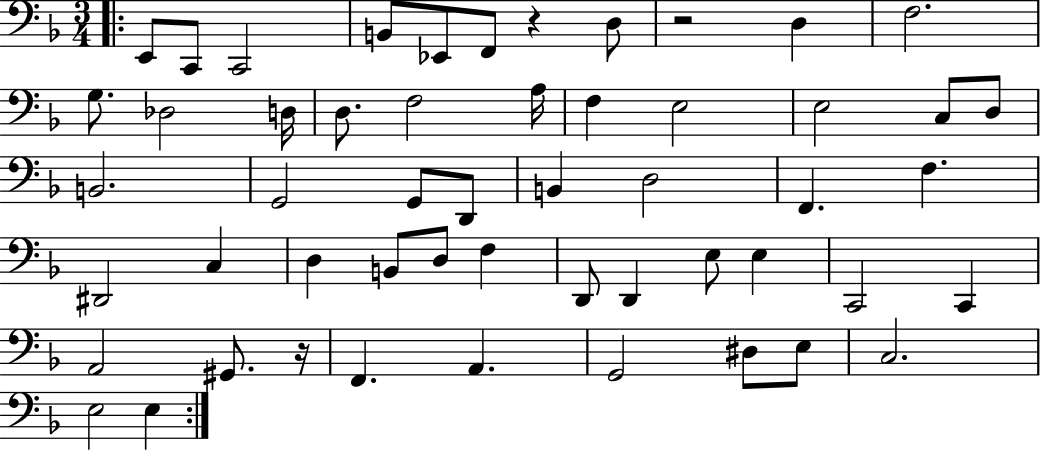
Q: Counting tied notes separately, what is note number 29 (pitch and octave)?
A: D#2